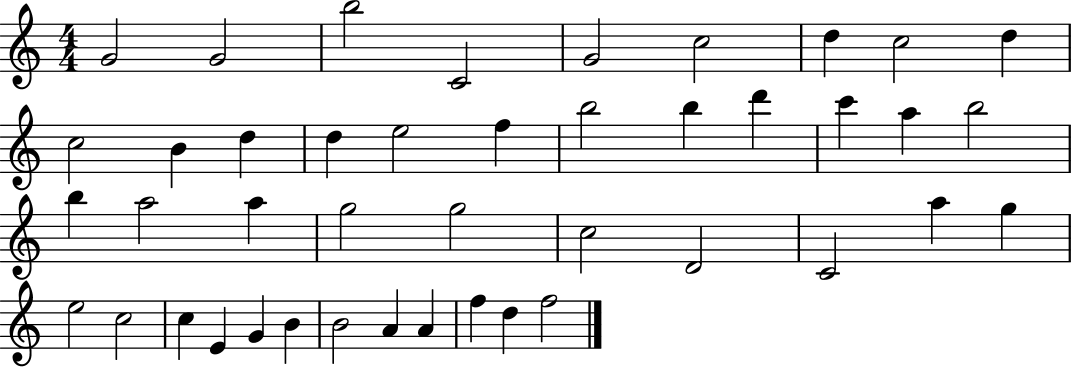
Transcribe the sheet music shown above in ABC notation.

X:1
T:
M:4/4
L:1/8
K:C
G4 G4 | b4 C4 | G4 c4 | d2 c4 d2 |
c4 B2 d2 | d2 e4 f2 | b4 b2 d'2 | c'2 a2 b4 |
b2 a4 a2 | g4 g4 | c4 D4 | C4 a2 g2 |
e4 c4 | c2 E2 G2 B2 | B4 A2 A2 | f2 d2 f4 |]